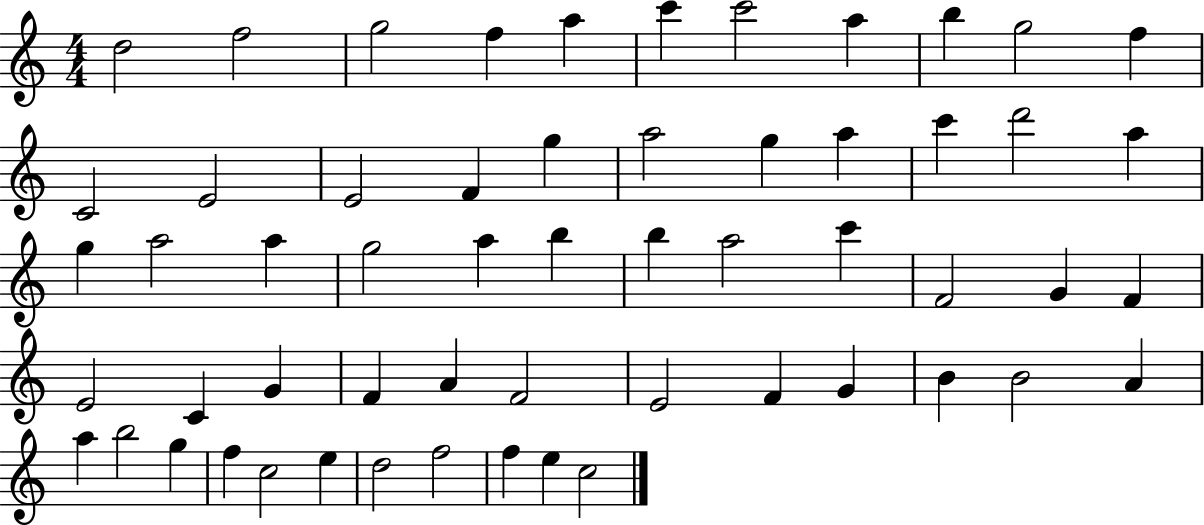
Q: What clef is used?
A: treble